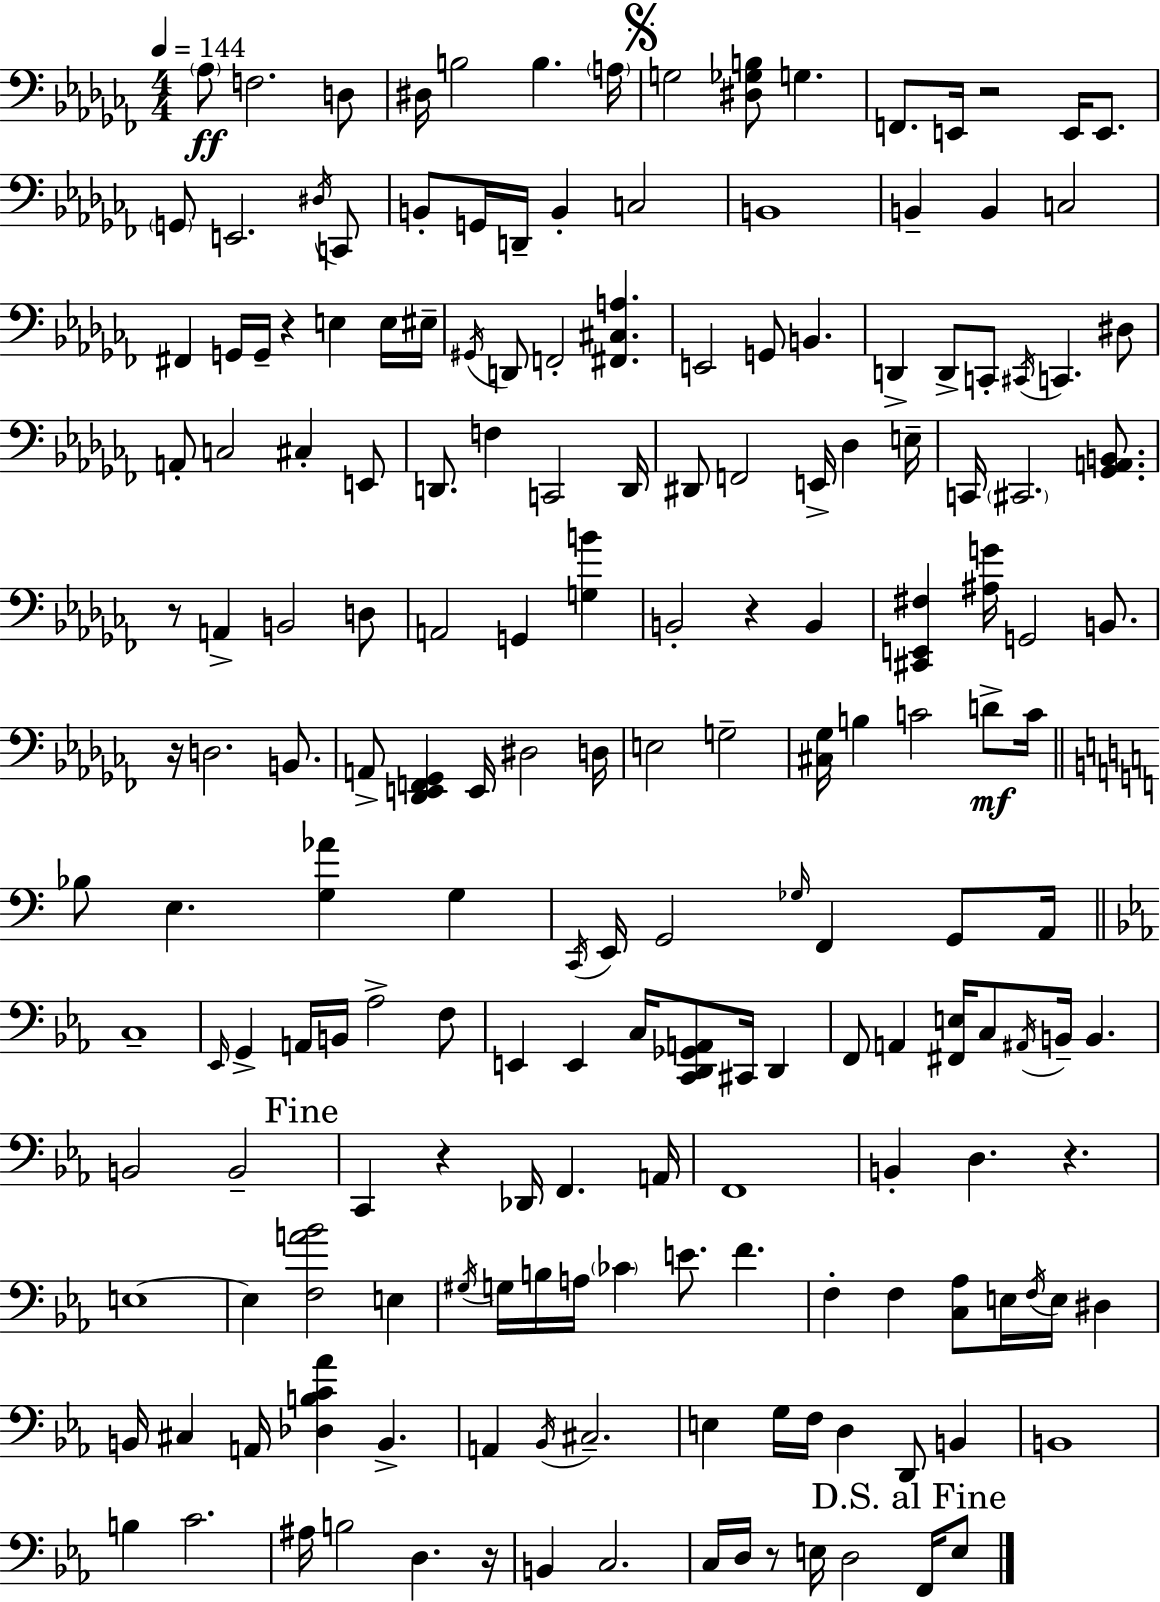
Ab3/e F3/h. D3/e D#3/s B3/h B3/q. A3/s G3/h [D#3,Gb3,B3]/e G3/q. F2/e. E2/s R/h E2/s E2/e. G2/e E2/h. {D#3/s} C2/e B2/e G2/s D2/s B2/q C3/h B2/w B2/q B2/q C3/h F#2/q G2/s G2/s R/q E3/q E3/s E#3/s {G#2/s} D2/e F2/h [F#2,C#3,A3]/q. E2/h G2/e B2/q. D2/q D2/e C2/e {C#2/s} C2/q. D#3/e A2/e C3/h C#3/q E2/e D2/e. F3/q C2/h D2/s D#2/e F2/h E2/s Db3/q E3/s C2/s C#2/h. [Gb2,A2,B2]/e. R/e A2/q B2/h D3/e A2/h G2/q [G3,B4]/q B2/h R/q B2/q [C#2,E2,F#3]/q [A#3,G4]/s G2/h B2/e. R/s D3/h. B2/e. A2/e [Db2,E2,F2,Gb2]/q E2/s D#3/h D3/s E3/h G3/h [C#3,Gb3]/s B3/q C4/h D4/e C4/s Bb3/e E3/q. [G3,Ab4]/q G3/q {C2/s} E2/s G2/h {Gb3/s} F2/q G2/e A2/s C3/w {Eb2/s} G2/q A2/s B2/s Ab3/h F3/e E2/q E2/q C3/s [C2,D2,Gb2,A2]/e C#2/s D2/q F2/e A2/q [F#2,E3]/s C3/e {A#2/s} B2/s B2/q. B2/h B2/h C2/q R/q Db2/s F2/q. A2/s F2/w B2/q D3/q. R/q. E3/w E3/q [F3,A4,Bb4]/h E3/q {G#3/s} G3/s B3/s A3/s Cb4/q E4/e. F4/q. F3/q F3/q [C3,Ab3]/e E3/s {F3/s} E3/s D#3/q B2/s C#3/q A2/s [Db3,B3,C4,Ab4]/q B2/q. A2/q {Bb2/s} C#3/h. E3/q G3/s F3/s D3/q D2/e B2/q B2/w B3/q C4/h. A#3/s B3/h D3/q. R/s B2/q C3/h. C3/s D3/s R/e E3/s D3/h F2/s E3/e